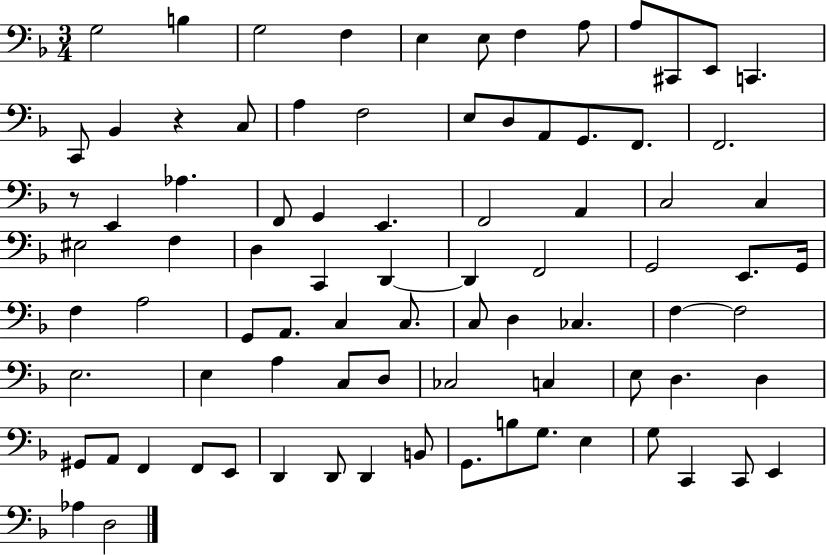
X:1
T:
M:3/4
L:1/8
K:F clef=bass
G,4 =B,2 | G,4 F,2 | E,2 E, F,2 A, | A, ^C,, E,, =C,,3 |
C,, B,,2 z2 C, | A,2 F,4 | E, D, A,, G,,3/2 F,,3/2 | F,,6 |
z E,,2 _A,3 | F,, G,,2 E,,3 | F,,4 A,,2 | C,4 C,2 |
^E,4 F,2 | D,2 C,,2 D,,2- | D,,2 F,,4 | G,,4 E,,3/2 G,,/2 |
F,2 A,4 | G,, A,,3/2 C,2 C,3/2 | C, D,2 _C,3 | F,2- F,4 |
E,6 | E,2 A,2 C, D, | _C,4 =C,2 | E, D,3 D,2 |
^G,, A,, F,,2 F,, E,, | D,,2 D,, D,,2 =B,, | G,,3/2 =B, G,3/2 E,2 | G, C,,2 C,, E,,2 |
_A,2 D,4 |]